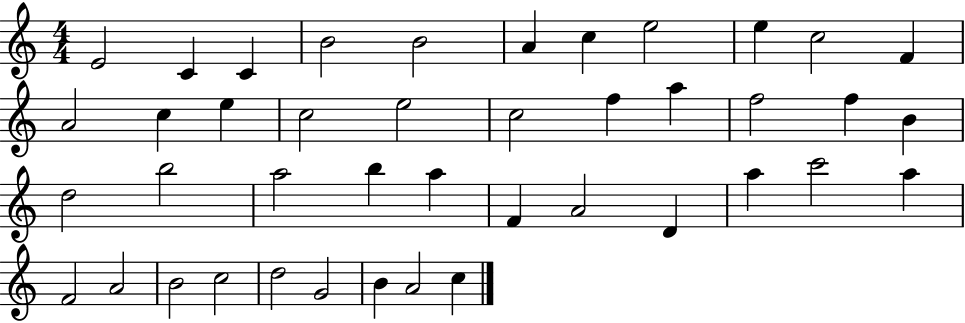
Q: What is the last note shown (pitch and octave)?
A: C5